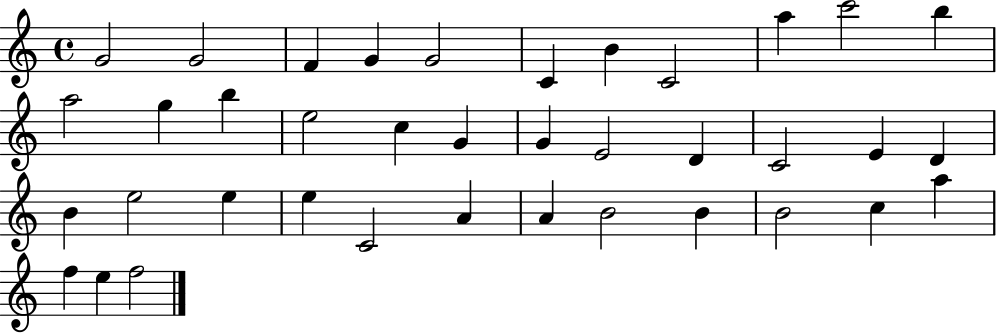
G4/h G4/h F4/q G4/q G4/h C4/q B4/q C4/h A5/q C6/h B5/q A5/h G5/q B5/q E5/h C5/q G4/q G4/q E4/h D4/q C4/h E4/q D4/q B4/q E5/h E5/q E5/q C4/h A4/q A4/q B4/h B4/q B4/h C5/q A5/q F5/q E5/q F5/h